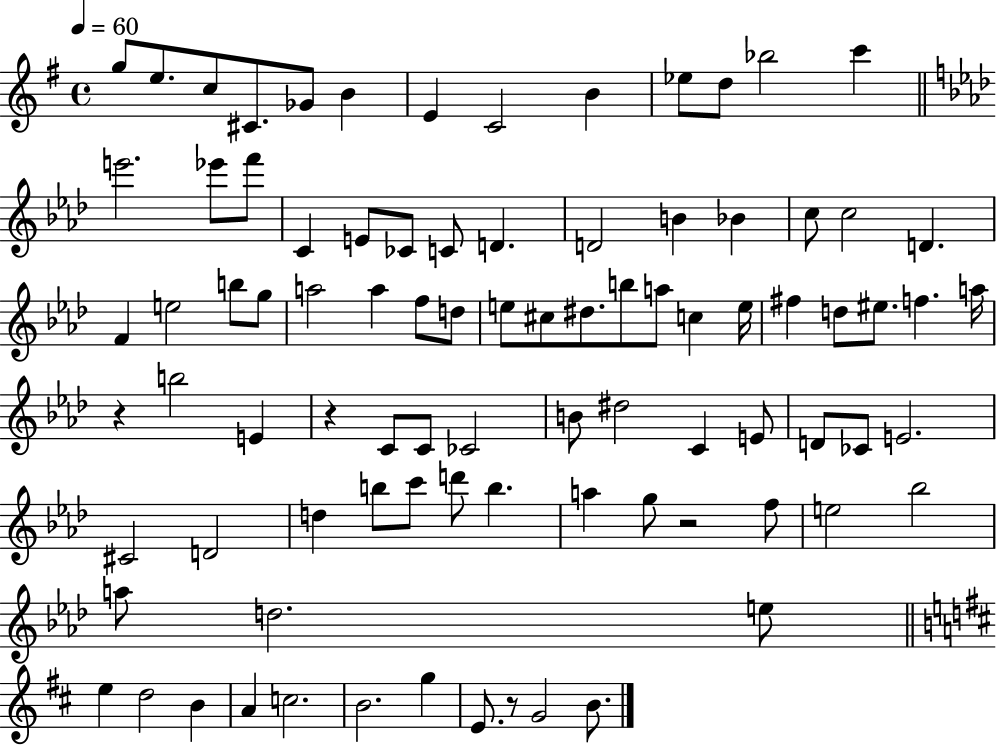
{
  \clef treble
  \time 4/4
  \defaultTimeSignature
  \key g \major
  \tempo 4 = 60
  g''8 e''8. c''8 cis'8. ges'8 b'4 | e'4 c'2 b'4 | ees''8 d''8 bes''2 c'''4 | \bar "||" \break \key aes \major e'''2. ees'''8 f'''8 | c'4 e'8 ces'8 c'8 d'4. | d'2 b'4 bes'4 | c''8 c''2 d'4. | \break f'4 e''2 b''8 g''8 | a''2 a''4 f''8 d''8 | e''8 cis''8 dis''8. b''8 a''8 c''4 e''16 | fis''4 d''8 eis''8. f''4. a''16 | \break r4 b''2 e'4 | r4 c'8 c'8 ces'2 | b'8 dis''2 c'4 e'8 | d'8 ces'8 e'2. | \break cis'2 d'2 | d''4 b''8 c'''8 d'''8 b''4. | a''4 g''8 r2 f''8 | e''2 bes''2 | \break a''8 d''2. e''8 | \bar "||" \break \key b \minor e''4 d''2 b'4 | a'4 c''2. | b'2. g''4 | e'8. r8 g'2 b'8. | \break \bar "|."
}